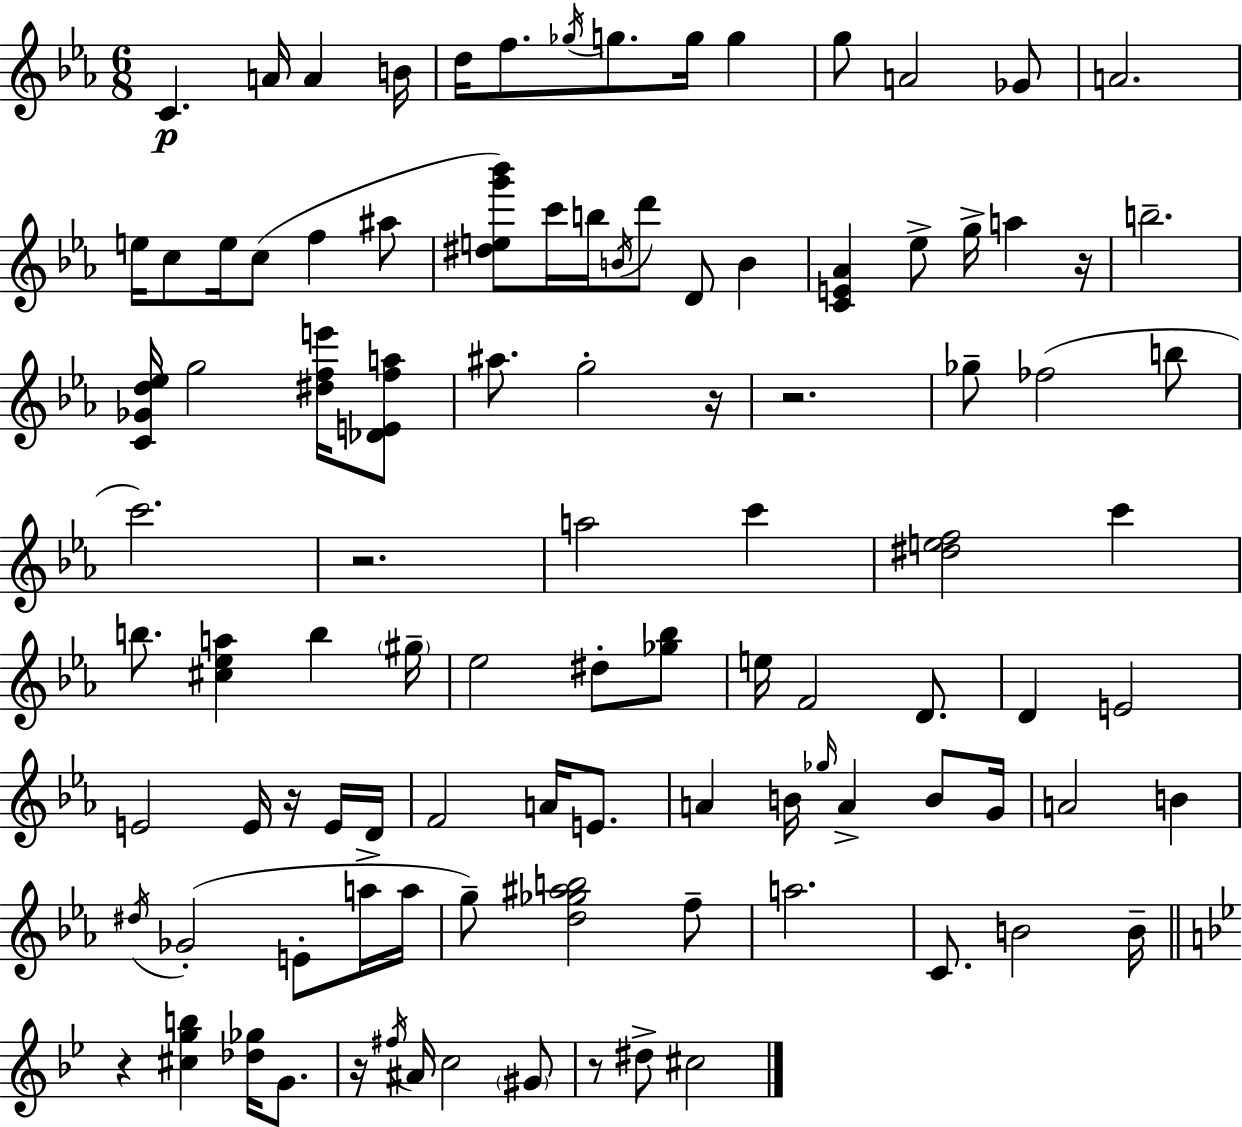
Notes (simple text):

C4/q. A4/s A4/q B4/s D5/s F5/e. {Gb5/s} G5/e. G5/s G5/q G5/e A4/h Gb4/e A4/h. E5/s C5/e E5/s C5/e F5/q A#5/e [D#5,E5,G6,Bb6]/e C6/s B5/s {B4/s} D6/e D4/e B4/q [C4,E4,Ab4]/q Eb5/e G5/s A5/q R/s B5/h. [C4,Gb4,D5,Eb5]/s G5/h [D#5,F5,E6]/s [Db4,E4,F5,A5]/e A#5/e. G5/h R/s R/h. Gb5/e Fb5/h B5/e C6/h. R/h. A5/h C6/q [D#5,E5,F5]/h C6/q B5/e. [C#5,Eb5,A5]/q B5/q G#5/s Eb5/h D#5/e [Gb5,Bb5]/e E5/s F4/h D4/e. D4/q E4/h E4/h E4/s R/s E4/s D4/s F4/h A4/s E4/e. A4/q B4/s {Gb5/s} A4/q B4/e G4/s A4/h B4/q {D#5/s} Gb4/h E4/e A5/s A5/s G5/e [D5,Gb5,A#5,B5]/h F5/e A5/h. C4/e. B4/h B4/s R/q [C#5,G5,B5]/q [Db5,Gb5]/s G4/e. R/s {F#5/s} A#4/s C5/h G#4/e R/e D#5/e C#5/h